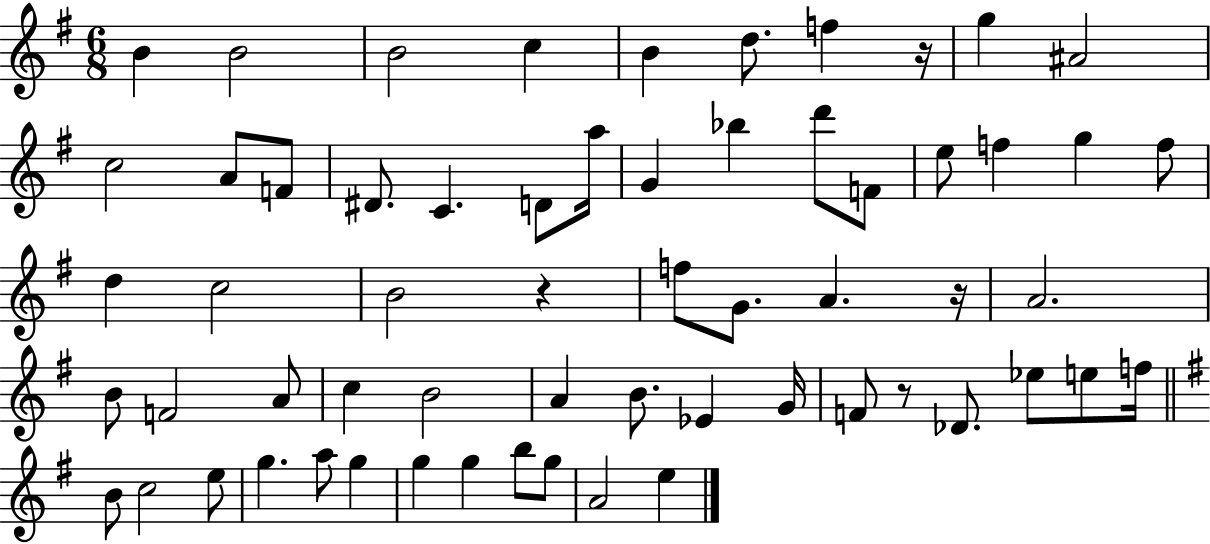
B4/q B4/h B4/h C5/q B4/q D5/e. F5/q R/s G5/q A#4/h C5/h A4/e F4/e D#4/e. C4/q. D4/e A5/s G4/q Bb5/q D6/e F4/e E5/e F5/q G5/q F5/e D5/q C5/h B4/h R/q F5/e G4/e. A4/q. R/s A4/h. B4/e F4/h A4/e C5/q B4/h A4/q B4/e. Eb4/q G4/s F4/e R/e Db4/e. Eb5/e E5/e F5/s B4/e C5/h E5/e G5/q. A5/e G5/q G5/q G5/q B5/e G5/e A4/h E5/q